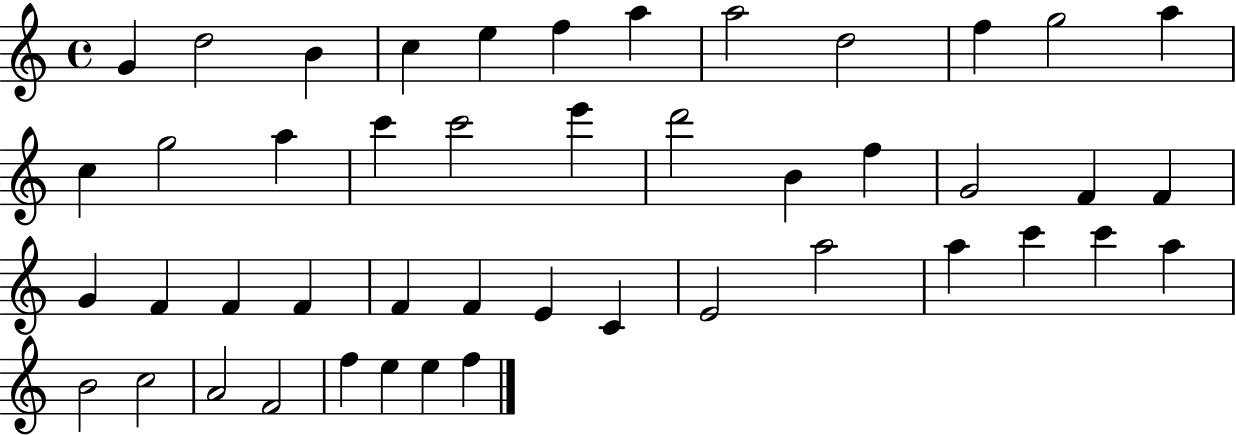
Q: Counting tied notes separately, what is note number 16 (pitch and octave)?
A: C6